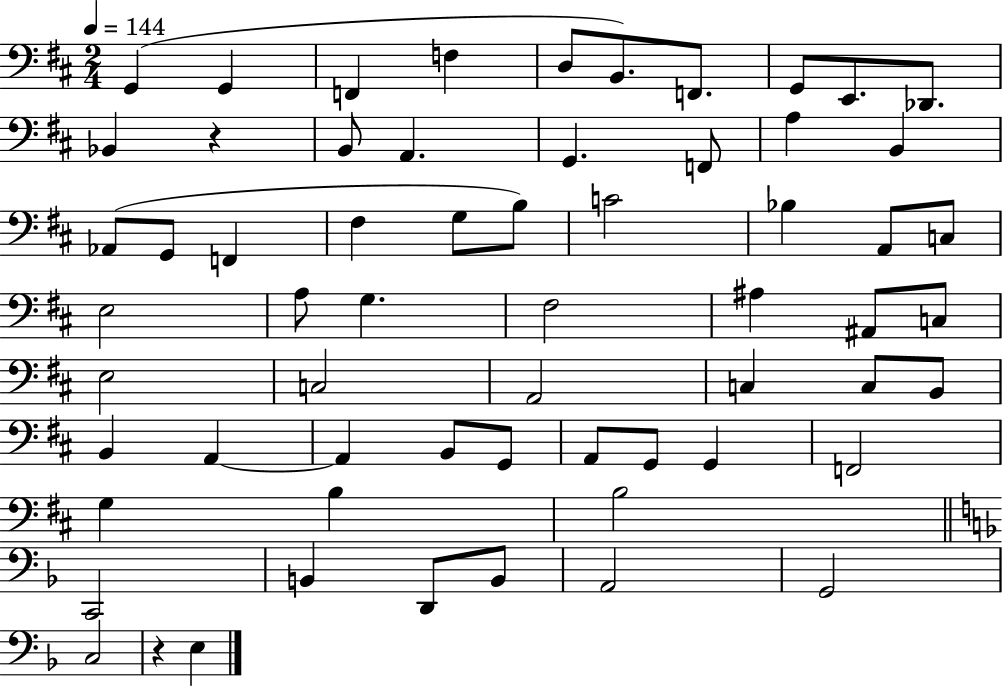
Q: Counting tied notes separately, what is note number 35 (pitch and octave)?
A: E3